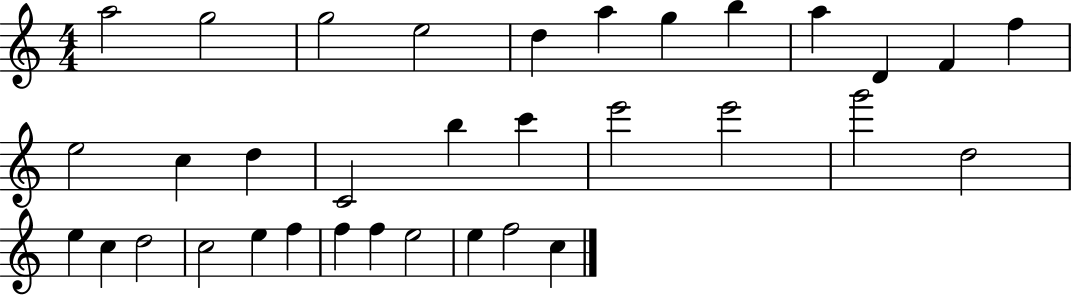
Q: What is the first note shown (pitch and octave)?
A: A5